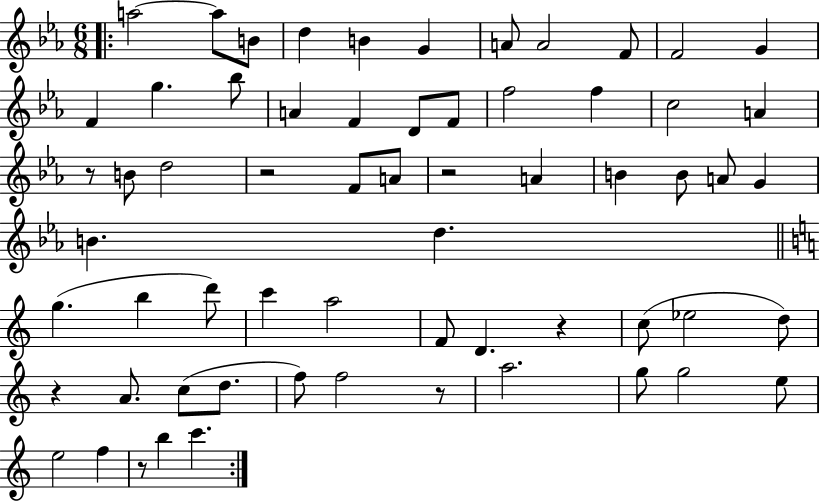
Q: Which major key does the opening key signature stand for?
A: Eb major